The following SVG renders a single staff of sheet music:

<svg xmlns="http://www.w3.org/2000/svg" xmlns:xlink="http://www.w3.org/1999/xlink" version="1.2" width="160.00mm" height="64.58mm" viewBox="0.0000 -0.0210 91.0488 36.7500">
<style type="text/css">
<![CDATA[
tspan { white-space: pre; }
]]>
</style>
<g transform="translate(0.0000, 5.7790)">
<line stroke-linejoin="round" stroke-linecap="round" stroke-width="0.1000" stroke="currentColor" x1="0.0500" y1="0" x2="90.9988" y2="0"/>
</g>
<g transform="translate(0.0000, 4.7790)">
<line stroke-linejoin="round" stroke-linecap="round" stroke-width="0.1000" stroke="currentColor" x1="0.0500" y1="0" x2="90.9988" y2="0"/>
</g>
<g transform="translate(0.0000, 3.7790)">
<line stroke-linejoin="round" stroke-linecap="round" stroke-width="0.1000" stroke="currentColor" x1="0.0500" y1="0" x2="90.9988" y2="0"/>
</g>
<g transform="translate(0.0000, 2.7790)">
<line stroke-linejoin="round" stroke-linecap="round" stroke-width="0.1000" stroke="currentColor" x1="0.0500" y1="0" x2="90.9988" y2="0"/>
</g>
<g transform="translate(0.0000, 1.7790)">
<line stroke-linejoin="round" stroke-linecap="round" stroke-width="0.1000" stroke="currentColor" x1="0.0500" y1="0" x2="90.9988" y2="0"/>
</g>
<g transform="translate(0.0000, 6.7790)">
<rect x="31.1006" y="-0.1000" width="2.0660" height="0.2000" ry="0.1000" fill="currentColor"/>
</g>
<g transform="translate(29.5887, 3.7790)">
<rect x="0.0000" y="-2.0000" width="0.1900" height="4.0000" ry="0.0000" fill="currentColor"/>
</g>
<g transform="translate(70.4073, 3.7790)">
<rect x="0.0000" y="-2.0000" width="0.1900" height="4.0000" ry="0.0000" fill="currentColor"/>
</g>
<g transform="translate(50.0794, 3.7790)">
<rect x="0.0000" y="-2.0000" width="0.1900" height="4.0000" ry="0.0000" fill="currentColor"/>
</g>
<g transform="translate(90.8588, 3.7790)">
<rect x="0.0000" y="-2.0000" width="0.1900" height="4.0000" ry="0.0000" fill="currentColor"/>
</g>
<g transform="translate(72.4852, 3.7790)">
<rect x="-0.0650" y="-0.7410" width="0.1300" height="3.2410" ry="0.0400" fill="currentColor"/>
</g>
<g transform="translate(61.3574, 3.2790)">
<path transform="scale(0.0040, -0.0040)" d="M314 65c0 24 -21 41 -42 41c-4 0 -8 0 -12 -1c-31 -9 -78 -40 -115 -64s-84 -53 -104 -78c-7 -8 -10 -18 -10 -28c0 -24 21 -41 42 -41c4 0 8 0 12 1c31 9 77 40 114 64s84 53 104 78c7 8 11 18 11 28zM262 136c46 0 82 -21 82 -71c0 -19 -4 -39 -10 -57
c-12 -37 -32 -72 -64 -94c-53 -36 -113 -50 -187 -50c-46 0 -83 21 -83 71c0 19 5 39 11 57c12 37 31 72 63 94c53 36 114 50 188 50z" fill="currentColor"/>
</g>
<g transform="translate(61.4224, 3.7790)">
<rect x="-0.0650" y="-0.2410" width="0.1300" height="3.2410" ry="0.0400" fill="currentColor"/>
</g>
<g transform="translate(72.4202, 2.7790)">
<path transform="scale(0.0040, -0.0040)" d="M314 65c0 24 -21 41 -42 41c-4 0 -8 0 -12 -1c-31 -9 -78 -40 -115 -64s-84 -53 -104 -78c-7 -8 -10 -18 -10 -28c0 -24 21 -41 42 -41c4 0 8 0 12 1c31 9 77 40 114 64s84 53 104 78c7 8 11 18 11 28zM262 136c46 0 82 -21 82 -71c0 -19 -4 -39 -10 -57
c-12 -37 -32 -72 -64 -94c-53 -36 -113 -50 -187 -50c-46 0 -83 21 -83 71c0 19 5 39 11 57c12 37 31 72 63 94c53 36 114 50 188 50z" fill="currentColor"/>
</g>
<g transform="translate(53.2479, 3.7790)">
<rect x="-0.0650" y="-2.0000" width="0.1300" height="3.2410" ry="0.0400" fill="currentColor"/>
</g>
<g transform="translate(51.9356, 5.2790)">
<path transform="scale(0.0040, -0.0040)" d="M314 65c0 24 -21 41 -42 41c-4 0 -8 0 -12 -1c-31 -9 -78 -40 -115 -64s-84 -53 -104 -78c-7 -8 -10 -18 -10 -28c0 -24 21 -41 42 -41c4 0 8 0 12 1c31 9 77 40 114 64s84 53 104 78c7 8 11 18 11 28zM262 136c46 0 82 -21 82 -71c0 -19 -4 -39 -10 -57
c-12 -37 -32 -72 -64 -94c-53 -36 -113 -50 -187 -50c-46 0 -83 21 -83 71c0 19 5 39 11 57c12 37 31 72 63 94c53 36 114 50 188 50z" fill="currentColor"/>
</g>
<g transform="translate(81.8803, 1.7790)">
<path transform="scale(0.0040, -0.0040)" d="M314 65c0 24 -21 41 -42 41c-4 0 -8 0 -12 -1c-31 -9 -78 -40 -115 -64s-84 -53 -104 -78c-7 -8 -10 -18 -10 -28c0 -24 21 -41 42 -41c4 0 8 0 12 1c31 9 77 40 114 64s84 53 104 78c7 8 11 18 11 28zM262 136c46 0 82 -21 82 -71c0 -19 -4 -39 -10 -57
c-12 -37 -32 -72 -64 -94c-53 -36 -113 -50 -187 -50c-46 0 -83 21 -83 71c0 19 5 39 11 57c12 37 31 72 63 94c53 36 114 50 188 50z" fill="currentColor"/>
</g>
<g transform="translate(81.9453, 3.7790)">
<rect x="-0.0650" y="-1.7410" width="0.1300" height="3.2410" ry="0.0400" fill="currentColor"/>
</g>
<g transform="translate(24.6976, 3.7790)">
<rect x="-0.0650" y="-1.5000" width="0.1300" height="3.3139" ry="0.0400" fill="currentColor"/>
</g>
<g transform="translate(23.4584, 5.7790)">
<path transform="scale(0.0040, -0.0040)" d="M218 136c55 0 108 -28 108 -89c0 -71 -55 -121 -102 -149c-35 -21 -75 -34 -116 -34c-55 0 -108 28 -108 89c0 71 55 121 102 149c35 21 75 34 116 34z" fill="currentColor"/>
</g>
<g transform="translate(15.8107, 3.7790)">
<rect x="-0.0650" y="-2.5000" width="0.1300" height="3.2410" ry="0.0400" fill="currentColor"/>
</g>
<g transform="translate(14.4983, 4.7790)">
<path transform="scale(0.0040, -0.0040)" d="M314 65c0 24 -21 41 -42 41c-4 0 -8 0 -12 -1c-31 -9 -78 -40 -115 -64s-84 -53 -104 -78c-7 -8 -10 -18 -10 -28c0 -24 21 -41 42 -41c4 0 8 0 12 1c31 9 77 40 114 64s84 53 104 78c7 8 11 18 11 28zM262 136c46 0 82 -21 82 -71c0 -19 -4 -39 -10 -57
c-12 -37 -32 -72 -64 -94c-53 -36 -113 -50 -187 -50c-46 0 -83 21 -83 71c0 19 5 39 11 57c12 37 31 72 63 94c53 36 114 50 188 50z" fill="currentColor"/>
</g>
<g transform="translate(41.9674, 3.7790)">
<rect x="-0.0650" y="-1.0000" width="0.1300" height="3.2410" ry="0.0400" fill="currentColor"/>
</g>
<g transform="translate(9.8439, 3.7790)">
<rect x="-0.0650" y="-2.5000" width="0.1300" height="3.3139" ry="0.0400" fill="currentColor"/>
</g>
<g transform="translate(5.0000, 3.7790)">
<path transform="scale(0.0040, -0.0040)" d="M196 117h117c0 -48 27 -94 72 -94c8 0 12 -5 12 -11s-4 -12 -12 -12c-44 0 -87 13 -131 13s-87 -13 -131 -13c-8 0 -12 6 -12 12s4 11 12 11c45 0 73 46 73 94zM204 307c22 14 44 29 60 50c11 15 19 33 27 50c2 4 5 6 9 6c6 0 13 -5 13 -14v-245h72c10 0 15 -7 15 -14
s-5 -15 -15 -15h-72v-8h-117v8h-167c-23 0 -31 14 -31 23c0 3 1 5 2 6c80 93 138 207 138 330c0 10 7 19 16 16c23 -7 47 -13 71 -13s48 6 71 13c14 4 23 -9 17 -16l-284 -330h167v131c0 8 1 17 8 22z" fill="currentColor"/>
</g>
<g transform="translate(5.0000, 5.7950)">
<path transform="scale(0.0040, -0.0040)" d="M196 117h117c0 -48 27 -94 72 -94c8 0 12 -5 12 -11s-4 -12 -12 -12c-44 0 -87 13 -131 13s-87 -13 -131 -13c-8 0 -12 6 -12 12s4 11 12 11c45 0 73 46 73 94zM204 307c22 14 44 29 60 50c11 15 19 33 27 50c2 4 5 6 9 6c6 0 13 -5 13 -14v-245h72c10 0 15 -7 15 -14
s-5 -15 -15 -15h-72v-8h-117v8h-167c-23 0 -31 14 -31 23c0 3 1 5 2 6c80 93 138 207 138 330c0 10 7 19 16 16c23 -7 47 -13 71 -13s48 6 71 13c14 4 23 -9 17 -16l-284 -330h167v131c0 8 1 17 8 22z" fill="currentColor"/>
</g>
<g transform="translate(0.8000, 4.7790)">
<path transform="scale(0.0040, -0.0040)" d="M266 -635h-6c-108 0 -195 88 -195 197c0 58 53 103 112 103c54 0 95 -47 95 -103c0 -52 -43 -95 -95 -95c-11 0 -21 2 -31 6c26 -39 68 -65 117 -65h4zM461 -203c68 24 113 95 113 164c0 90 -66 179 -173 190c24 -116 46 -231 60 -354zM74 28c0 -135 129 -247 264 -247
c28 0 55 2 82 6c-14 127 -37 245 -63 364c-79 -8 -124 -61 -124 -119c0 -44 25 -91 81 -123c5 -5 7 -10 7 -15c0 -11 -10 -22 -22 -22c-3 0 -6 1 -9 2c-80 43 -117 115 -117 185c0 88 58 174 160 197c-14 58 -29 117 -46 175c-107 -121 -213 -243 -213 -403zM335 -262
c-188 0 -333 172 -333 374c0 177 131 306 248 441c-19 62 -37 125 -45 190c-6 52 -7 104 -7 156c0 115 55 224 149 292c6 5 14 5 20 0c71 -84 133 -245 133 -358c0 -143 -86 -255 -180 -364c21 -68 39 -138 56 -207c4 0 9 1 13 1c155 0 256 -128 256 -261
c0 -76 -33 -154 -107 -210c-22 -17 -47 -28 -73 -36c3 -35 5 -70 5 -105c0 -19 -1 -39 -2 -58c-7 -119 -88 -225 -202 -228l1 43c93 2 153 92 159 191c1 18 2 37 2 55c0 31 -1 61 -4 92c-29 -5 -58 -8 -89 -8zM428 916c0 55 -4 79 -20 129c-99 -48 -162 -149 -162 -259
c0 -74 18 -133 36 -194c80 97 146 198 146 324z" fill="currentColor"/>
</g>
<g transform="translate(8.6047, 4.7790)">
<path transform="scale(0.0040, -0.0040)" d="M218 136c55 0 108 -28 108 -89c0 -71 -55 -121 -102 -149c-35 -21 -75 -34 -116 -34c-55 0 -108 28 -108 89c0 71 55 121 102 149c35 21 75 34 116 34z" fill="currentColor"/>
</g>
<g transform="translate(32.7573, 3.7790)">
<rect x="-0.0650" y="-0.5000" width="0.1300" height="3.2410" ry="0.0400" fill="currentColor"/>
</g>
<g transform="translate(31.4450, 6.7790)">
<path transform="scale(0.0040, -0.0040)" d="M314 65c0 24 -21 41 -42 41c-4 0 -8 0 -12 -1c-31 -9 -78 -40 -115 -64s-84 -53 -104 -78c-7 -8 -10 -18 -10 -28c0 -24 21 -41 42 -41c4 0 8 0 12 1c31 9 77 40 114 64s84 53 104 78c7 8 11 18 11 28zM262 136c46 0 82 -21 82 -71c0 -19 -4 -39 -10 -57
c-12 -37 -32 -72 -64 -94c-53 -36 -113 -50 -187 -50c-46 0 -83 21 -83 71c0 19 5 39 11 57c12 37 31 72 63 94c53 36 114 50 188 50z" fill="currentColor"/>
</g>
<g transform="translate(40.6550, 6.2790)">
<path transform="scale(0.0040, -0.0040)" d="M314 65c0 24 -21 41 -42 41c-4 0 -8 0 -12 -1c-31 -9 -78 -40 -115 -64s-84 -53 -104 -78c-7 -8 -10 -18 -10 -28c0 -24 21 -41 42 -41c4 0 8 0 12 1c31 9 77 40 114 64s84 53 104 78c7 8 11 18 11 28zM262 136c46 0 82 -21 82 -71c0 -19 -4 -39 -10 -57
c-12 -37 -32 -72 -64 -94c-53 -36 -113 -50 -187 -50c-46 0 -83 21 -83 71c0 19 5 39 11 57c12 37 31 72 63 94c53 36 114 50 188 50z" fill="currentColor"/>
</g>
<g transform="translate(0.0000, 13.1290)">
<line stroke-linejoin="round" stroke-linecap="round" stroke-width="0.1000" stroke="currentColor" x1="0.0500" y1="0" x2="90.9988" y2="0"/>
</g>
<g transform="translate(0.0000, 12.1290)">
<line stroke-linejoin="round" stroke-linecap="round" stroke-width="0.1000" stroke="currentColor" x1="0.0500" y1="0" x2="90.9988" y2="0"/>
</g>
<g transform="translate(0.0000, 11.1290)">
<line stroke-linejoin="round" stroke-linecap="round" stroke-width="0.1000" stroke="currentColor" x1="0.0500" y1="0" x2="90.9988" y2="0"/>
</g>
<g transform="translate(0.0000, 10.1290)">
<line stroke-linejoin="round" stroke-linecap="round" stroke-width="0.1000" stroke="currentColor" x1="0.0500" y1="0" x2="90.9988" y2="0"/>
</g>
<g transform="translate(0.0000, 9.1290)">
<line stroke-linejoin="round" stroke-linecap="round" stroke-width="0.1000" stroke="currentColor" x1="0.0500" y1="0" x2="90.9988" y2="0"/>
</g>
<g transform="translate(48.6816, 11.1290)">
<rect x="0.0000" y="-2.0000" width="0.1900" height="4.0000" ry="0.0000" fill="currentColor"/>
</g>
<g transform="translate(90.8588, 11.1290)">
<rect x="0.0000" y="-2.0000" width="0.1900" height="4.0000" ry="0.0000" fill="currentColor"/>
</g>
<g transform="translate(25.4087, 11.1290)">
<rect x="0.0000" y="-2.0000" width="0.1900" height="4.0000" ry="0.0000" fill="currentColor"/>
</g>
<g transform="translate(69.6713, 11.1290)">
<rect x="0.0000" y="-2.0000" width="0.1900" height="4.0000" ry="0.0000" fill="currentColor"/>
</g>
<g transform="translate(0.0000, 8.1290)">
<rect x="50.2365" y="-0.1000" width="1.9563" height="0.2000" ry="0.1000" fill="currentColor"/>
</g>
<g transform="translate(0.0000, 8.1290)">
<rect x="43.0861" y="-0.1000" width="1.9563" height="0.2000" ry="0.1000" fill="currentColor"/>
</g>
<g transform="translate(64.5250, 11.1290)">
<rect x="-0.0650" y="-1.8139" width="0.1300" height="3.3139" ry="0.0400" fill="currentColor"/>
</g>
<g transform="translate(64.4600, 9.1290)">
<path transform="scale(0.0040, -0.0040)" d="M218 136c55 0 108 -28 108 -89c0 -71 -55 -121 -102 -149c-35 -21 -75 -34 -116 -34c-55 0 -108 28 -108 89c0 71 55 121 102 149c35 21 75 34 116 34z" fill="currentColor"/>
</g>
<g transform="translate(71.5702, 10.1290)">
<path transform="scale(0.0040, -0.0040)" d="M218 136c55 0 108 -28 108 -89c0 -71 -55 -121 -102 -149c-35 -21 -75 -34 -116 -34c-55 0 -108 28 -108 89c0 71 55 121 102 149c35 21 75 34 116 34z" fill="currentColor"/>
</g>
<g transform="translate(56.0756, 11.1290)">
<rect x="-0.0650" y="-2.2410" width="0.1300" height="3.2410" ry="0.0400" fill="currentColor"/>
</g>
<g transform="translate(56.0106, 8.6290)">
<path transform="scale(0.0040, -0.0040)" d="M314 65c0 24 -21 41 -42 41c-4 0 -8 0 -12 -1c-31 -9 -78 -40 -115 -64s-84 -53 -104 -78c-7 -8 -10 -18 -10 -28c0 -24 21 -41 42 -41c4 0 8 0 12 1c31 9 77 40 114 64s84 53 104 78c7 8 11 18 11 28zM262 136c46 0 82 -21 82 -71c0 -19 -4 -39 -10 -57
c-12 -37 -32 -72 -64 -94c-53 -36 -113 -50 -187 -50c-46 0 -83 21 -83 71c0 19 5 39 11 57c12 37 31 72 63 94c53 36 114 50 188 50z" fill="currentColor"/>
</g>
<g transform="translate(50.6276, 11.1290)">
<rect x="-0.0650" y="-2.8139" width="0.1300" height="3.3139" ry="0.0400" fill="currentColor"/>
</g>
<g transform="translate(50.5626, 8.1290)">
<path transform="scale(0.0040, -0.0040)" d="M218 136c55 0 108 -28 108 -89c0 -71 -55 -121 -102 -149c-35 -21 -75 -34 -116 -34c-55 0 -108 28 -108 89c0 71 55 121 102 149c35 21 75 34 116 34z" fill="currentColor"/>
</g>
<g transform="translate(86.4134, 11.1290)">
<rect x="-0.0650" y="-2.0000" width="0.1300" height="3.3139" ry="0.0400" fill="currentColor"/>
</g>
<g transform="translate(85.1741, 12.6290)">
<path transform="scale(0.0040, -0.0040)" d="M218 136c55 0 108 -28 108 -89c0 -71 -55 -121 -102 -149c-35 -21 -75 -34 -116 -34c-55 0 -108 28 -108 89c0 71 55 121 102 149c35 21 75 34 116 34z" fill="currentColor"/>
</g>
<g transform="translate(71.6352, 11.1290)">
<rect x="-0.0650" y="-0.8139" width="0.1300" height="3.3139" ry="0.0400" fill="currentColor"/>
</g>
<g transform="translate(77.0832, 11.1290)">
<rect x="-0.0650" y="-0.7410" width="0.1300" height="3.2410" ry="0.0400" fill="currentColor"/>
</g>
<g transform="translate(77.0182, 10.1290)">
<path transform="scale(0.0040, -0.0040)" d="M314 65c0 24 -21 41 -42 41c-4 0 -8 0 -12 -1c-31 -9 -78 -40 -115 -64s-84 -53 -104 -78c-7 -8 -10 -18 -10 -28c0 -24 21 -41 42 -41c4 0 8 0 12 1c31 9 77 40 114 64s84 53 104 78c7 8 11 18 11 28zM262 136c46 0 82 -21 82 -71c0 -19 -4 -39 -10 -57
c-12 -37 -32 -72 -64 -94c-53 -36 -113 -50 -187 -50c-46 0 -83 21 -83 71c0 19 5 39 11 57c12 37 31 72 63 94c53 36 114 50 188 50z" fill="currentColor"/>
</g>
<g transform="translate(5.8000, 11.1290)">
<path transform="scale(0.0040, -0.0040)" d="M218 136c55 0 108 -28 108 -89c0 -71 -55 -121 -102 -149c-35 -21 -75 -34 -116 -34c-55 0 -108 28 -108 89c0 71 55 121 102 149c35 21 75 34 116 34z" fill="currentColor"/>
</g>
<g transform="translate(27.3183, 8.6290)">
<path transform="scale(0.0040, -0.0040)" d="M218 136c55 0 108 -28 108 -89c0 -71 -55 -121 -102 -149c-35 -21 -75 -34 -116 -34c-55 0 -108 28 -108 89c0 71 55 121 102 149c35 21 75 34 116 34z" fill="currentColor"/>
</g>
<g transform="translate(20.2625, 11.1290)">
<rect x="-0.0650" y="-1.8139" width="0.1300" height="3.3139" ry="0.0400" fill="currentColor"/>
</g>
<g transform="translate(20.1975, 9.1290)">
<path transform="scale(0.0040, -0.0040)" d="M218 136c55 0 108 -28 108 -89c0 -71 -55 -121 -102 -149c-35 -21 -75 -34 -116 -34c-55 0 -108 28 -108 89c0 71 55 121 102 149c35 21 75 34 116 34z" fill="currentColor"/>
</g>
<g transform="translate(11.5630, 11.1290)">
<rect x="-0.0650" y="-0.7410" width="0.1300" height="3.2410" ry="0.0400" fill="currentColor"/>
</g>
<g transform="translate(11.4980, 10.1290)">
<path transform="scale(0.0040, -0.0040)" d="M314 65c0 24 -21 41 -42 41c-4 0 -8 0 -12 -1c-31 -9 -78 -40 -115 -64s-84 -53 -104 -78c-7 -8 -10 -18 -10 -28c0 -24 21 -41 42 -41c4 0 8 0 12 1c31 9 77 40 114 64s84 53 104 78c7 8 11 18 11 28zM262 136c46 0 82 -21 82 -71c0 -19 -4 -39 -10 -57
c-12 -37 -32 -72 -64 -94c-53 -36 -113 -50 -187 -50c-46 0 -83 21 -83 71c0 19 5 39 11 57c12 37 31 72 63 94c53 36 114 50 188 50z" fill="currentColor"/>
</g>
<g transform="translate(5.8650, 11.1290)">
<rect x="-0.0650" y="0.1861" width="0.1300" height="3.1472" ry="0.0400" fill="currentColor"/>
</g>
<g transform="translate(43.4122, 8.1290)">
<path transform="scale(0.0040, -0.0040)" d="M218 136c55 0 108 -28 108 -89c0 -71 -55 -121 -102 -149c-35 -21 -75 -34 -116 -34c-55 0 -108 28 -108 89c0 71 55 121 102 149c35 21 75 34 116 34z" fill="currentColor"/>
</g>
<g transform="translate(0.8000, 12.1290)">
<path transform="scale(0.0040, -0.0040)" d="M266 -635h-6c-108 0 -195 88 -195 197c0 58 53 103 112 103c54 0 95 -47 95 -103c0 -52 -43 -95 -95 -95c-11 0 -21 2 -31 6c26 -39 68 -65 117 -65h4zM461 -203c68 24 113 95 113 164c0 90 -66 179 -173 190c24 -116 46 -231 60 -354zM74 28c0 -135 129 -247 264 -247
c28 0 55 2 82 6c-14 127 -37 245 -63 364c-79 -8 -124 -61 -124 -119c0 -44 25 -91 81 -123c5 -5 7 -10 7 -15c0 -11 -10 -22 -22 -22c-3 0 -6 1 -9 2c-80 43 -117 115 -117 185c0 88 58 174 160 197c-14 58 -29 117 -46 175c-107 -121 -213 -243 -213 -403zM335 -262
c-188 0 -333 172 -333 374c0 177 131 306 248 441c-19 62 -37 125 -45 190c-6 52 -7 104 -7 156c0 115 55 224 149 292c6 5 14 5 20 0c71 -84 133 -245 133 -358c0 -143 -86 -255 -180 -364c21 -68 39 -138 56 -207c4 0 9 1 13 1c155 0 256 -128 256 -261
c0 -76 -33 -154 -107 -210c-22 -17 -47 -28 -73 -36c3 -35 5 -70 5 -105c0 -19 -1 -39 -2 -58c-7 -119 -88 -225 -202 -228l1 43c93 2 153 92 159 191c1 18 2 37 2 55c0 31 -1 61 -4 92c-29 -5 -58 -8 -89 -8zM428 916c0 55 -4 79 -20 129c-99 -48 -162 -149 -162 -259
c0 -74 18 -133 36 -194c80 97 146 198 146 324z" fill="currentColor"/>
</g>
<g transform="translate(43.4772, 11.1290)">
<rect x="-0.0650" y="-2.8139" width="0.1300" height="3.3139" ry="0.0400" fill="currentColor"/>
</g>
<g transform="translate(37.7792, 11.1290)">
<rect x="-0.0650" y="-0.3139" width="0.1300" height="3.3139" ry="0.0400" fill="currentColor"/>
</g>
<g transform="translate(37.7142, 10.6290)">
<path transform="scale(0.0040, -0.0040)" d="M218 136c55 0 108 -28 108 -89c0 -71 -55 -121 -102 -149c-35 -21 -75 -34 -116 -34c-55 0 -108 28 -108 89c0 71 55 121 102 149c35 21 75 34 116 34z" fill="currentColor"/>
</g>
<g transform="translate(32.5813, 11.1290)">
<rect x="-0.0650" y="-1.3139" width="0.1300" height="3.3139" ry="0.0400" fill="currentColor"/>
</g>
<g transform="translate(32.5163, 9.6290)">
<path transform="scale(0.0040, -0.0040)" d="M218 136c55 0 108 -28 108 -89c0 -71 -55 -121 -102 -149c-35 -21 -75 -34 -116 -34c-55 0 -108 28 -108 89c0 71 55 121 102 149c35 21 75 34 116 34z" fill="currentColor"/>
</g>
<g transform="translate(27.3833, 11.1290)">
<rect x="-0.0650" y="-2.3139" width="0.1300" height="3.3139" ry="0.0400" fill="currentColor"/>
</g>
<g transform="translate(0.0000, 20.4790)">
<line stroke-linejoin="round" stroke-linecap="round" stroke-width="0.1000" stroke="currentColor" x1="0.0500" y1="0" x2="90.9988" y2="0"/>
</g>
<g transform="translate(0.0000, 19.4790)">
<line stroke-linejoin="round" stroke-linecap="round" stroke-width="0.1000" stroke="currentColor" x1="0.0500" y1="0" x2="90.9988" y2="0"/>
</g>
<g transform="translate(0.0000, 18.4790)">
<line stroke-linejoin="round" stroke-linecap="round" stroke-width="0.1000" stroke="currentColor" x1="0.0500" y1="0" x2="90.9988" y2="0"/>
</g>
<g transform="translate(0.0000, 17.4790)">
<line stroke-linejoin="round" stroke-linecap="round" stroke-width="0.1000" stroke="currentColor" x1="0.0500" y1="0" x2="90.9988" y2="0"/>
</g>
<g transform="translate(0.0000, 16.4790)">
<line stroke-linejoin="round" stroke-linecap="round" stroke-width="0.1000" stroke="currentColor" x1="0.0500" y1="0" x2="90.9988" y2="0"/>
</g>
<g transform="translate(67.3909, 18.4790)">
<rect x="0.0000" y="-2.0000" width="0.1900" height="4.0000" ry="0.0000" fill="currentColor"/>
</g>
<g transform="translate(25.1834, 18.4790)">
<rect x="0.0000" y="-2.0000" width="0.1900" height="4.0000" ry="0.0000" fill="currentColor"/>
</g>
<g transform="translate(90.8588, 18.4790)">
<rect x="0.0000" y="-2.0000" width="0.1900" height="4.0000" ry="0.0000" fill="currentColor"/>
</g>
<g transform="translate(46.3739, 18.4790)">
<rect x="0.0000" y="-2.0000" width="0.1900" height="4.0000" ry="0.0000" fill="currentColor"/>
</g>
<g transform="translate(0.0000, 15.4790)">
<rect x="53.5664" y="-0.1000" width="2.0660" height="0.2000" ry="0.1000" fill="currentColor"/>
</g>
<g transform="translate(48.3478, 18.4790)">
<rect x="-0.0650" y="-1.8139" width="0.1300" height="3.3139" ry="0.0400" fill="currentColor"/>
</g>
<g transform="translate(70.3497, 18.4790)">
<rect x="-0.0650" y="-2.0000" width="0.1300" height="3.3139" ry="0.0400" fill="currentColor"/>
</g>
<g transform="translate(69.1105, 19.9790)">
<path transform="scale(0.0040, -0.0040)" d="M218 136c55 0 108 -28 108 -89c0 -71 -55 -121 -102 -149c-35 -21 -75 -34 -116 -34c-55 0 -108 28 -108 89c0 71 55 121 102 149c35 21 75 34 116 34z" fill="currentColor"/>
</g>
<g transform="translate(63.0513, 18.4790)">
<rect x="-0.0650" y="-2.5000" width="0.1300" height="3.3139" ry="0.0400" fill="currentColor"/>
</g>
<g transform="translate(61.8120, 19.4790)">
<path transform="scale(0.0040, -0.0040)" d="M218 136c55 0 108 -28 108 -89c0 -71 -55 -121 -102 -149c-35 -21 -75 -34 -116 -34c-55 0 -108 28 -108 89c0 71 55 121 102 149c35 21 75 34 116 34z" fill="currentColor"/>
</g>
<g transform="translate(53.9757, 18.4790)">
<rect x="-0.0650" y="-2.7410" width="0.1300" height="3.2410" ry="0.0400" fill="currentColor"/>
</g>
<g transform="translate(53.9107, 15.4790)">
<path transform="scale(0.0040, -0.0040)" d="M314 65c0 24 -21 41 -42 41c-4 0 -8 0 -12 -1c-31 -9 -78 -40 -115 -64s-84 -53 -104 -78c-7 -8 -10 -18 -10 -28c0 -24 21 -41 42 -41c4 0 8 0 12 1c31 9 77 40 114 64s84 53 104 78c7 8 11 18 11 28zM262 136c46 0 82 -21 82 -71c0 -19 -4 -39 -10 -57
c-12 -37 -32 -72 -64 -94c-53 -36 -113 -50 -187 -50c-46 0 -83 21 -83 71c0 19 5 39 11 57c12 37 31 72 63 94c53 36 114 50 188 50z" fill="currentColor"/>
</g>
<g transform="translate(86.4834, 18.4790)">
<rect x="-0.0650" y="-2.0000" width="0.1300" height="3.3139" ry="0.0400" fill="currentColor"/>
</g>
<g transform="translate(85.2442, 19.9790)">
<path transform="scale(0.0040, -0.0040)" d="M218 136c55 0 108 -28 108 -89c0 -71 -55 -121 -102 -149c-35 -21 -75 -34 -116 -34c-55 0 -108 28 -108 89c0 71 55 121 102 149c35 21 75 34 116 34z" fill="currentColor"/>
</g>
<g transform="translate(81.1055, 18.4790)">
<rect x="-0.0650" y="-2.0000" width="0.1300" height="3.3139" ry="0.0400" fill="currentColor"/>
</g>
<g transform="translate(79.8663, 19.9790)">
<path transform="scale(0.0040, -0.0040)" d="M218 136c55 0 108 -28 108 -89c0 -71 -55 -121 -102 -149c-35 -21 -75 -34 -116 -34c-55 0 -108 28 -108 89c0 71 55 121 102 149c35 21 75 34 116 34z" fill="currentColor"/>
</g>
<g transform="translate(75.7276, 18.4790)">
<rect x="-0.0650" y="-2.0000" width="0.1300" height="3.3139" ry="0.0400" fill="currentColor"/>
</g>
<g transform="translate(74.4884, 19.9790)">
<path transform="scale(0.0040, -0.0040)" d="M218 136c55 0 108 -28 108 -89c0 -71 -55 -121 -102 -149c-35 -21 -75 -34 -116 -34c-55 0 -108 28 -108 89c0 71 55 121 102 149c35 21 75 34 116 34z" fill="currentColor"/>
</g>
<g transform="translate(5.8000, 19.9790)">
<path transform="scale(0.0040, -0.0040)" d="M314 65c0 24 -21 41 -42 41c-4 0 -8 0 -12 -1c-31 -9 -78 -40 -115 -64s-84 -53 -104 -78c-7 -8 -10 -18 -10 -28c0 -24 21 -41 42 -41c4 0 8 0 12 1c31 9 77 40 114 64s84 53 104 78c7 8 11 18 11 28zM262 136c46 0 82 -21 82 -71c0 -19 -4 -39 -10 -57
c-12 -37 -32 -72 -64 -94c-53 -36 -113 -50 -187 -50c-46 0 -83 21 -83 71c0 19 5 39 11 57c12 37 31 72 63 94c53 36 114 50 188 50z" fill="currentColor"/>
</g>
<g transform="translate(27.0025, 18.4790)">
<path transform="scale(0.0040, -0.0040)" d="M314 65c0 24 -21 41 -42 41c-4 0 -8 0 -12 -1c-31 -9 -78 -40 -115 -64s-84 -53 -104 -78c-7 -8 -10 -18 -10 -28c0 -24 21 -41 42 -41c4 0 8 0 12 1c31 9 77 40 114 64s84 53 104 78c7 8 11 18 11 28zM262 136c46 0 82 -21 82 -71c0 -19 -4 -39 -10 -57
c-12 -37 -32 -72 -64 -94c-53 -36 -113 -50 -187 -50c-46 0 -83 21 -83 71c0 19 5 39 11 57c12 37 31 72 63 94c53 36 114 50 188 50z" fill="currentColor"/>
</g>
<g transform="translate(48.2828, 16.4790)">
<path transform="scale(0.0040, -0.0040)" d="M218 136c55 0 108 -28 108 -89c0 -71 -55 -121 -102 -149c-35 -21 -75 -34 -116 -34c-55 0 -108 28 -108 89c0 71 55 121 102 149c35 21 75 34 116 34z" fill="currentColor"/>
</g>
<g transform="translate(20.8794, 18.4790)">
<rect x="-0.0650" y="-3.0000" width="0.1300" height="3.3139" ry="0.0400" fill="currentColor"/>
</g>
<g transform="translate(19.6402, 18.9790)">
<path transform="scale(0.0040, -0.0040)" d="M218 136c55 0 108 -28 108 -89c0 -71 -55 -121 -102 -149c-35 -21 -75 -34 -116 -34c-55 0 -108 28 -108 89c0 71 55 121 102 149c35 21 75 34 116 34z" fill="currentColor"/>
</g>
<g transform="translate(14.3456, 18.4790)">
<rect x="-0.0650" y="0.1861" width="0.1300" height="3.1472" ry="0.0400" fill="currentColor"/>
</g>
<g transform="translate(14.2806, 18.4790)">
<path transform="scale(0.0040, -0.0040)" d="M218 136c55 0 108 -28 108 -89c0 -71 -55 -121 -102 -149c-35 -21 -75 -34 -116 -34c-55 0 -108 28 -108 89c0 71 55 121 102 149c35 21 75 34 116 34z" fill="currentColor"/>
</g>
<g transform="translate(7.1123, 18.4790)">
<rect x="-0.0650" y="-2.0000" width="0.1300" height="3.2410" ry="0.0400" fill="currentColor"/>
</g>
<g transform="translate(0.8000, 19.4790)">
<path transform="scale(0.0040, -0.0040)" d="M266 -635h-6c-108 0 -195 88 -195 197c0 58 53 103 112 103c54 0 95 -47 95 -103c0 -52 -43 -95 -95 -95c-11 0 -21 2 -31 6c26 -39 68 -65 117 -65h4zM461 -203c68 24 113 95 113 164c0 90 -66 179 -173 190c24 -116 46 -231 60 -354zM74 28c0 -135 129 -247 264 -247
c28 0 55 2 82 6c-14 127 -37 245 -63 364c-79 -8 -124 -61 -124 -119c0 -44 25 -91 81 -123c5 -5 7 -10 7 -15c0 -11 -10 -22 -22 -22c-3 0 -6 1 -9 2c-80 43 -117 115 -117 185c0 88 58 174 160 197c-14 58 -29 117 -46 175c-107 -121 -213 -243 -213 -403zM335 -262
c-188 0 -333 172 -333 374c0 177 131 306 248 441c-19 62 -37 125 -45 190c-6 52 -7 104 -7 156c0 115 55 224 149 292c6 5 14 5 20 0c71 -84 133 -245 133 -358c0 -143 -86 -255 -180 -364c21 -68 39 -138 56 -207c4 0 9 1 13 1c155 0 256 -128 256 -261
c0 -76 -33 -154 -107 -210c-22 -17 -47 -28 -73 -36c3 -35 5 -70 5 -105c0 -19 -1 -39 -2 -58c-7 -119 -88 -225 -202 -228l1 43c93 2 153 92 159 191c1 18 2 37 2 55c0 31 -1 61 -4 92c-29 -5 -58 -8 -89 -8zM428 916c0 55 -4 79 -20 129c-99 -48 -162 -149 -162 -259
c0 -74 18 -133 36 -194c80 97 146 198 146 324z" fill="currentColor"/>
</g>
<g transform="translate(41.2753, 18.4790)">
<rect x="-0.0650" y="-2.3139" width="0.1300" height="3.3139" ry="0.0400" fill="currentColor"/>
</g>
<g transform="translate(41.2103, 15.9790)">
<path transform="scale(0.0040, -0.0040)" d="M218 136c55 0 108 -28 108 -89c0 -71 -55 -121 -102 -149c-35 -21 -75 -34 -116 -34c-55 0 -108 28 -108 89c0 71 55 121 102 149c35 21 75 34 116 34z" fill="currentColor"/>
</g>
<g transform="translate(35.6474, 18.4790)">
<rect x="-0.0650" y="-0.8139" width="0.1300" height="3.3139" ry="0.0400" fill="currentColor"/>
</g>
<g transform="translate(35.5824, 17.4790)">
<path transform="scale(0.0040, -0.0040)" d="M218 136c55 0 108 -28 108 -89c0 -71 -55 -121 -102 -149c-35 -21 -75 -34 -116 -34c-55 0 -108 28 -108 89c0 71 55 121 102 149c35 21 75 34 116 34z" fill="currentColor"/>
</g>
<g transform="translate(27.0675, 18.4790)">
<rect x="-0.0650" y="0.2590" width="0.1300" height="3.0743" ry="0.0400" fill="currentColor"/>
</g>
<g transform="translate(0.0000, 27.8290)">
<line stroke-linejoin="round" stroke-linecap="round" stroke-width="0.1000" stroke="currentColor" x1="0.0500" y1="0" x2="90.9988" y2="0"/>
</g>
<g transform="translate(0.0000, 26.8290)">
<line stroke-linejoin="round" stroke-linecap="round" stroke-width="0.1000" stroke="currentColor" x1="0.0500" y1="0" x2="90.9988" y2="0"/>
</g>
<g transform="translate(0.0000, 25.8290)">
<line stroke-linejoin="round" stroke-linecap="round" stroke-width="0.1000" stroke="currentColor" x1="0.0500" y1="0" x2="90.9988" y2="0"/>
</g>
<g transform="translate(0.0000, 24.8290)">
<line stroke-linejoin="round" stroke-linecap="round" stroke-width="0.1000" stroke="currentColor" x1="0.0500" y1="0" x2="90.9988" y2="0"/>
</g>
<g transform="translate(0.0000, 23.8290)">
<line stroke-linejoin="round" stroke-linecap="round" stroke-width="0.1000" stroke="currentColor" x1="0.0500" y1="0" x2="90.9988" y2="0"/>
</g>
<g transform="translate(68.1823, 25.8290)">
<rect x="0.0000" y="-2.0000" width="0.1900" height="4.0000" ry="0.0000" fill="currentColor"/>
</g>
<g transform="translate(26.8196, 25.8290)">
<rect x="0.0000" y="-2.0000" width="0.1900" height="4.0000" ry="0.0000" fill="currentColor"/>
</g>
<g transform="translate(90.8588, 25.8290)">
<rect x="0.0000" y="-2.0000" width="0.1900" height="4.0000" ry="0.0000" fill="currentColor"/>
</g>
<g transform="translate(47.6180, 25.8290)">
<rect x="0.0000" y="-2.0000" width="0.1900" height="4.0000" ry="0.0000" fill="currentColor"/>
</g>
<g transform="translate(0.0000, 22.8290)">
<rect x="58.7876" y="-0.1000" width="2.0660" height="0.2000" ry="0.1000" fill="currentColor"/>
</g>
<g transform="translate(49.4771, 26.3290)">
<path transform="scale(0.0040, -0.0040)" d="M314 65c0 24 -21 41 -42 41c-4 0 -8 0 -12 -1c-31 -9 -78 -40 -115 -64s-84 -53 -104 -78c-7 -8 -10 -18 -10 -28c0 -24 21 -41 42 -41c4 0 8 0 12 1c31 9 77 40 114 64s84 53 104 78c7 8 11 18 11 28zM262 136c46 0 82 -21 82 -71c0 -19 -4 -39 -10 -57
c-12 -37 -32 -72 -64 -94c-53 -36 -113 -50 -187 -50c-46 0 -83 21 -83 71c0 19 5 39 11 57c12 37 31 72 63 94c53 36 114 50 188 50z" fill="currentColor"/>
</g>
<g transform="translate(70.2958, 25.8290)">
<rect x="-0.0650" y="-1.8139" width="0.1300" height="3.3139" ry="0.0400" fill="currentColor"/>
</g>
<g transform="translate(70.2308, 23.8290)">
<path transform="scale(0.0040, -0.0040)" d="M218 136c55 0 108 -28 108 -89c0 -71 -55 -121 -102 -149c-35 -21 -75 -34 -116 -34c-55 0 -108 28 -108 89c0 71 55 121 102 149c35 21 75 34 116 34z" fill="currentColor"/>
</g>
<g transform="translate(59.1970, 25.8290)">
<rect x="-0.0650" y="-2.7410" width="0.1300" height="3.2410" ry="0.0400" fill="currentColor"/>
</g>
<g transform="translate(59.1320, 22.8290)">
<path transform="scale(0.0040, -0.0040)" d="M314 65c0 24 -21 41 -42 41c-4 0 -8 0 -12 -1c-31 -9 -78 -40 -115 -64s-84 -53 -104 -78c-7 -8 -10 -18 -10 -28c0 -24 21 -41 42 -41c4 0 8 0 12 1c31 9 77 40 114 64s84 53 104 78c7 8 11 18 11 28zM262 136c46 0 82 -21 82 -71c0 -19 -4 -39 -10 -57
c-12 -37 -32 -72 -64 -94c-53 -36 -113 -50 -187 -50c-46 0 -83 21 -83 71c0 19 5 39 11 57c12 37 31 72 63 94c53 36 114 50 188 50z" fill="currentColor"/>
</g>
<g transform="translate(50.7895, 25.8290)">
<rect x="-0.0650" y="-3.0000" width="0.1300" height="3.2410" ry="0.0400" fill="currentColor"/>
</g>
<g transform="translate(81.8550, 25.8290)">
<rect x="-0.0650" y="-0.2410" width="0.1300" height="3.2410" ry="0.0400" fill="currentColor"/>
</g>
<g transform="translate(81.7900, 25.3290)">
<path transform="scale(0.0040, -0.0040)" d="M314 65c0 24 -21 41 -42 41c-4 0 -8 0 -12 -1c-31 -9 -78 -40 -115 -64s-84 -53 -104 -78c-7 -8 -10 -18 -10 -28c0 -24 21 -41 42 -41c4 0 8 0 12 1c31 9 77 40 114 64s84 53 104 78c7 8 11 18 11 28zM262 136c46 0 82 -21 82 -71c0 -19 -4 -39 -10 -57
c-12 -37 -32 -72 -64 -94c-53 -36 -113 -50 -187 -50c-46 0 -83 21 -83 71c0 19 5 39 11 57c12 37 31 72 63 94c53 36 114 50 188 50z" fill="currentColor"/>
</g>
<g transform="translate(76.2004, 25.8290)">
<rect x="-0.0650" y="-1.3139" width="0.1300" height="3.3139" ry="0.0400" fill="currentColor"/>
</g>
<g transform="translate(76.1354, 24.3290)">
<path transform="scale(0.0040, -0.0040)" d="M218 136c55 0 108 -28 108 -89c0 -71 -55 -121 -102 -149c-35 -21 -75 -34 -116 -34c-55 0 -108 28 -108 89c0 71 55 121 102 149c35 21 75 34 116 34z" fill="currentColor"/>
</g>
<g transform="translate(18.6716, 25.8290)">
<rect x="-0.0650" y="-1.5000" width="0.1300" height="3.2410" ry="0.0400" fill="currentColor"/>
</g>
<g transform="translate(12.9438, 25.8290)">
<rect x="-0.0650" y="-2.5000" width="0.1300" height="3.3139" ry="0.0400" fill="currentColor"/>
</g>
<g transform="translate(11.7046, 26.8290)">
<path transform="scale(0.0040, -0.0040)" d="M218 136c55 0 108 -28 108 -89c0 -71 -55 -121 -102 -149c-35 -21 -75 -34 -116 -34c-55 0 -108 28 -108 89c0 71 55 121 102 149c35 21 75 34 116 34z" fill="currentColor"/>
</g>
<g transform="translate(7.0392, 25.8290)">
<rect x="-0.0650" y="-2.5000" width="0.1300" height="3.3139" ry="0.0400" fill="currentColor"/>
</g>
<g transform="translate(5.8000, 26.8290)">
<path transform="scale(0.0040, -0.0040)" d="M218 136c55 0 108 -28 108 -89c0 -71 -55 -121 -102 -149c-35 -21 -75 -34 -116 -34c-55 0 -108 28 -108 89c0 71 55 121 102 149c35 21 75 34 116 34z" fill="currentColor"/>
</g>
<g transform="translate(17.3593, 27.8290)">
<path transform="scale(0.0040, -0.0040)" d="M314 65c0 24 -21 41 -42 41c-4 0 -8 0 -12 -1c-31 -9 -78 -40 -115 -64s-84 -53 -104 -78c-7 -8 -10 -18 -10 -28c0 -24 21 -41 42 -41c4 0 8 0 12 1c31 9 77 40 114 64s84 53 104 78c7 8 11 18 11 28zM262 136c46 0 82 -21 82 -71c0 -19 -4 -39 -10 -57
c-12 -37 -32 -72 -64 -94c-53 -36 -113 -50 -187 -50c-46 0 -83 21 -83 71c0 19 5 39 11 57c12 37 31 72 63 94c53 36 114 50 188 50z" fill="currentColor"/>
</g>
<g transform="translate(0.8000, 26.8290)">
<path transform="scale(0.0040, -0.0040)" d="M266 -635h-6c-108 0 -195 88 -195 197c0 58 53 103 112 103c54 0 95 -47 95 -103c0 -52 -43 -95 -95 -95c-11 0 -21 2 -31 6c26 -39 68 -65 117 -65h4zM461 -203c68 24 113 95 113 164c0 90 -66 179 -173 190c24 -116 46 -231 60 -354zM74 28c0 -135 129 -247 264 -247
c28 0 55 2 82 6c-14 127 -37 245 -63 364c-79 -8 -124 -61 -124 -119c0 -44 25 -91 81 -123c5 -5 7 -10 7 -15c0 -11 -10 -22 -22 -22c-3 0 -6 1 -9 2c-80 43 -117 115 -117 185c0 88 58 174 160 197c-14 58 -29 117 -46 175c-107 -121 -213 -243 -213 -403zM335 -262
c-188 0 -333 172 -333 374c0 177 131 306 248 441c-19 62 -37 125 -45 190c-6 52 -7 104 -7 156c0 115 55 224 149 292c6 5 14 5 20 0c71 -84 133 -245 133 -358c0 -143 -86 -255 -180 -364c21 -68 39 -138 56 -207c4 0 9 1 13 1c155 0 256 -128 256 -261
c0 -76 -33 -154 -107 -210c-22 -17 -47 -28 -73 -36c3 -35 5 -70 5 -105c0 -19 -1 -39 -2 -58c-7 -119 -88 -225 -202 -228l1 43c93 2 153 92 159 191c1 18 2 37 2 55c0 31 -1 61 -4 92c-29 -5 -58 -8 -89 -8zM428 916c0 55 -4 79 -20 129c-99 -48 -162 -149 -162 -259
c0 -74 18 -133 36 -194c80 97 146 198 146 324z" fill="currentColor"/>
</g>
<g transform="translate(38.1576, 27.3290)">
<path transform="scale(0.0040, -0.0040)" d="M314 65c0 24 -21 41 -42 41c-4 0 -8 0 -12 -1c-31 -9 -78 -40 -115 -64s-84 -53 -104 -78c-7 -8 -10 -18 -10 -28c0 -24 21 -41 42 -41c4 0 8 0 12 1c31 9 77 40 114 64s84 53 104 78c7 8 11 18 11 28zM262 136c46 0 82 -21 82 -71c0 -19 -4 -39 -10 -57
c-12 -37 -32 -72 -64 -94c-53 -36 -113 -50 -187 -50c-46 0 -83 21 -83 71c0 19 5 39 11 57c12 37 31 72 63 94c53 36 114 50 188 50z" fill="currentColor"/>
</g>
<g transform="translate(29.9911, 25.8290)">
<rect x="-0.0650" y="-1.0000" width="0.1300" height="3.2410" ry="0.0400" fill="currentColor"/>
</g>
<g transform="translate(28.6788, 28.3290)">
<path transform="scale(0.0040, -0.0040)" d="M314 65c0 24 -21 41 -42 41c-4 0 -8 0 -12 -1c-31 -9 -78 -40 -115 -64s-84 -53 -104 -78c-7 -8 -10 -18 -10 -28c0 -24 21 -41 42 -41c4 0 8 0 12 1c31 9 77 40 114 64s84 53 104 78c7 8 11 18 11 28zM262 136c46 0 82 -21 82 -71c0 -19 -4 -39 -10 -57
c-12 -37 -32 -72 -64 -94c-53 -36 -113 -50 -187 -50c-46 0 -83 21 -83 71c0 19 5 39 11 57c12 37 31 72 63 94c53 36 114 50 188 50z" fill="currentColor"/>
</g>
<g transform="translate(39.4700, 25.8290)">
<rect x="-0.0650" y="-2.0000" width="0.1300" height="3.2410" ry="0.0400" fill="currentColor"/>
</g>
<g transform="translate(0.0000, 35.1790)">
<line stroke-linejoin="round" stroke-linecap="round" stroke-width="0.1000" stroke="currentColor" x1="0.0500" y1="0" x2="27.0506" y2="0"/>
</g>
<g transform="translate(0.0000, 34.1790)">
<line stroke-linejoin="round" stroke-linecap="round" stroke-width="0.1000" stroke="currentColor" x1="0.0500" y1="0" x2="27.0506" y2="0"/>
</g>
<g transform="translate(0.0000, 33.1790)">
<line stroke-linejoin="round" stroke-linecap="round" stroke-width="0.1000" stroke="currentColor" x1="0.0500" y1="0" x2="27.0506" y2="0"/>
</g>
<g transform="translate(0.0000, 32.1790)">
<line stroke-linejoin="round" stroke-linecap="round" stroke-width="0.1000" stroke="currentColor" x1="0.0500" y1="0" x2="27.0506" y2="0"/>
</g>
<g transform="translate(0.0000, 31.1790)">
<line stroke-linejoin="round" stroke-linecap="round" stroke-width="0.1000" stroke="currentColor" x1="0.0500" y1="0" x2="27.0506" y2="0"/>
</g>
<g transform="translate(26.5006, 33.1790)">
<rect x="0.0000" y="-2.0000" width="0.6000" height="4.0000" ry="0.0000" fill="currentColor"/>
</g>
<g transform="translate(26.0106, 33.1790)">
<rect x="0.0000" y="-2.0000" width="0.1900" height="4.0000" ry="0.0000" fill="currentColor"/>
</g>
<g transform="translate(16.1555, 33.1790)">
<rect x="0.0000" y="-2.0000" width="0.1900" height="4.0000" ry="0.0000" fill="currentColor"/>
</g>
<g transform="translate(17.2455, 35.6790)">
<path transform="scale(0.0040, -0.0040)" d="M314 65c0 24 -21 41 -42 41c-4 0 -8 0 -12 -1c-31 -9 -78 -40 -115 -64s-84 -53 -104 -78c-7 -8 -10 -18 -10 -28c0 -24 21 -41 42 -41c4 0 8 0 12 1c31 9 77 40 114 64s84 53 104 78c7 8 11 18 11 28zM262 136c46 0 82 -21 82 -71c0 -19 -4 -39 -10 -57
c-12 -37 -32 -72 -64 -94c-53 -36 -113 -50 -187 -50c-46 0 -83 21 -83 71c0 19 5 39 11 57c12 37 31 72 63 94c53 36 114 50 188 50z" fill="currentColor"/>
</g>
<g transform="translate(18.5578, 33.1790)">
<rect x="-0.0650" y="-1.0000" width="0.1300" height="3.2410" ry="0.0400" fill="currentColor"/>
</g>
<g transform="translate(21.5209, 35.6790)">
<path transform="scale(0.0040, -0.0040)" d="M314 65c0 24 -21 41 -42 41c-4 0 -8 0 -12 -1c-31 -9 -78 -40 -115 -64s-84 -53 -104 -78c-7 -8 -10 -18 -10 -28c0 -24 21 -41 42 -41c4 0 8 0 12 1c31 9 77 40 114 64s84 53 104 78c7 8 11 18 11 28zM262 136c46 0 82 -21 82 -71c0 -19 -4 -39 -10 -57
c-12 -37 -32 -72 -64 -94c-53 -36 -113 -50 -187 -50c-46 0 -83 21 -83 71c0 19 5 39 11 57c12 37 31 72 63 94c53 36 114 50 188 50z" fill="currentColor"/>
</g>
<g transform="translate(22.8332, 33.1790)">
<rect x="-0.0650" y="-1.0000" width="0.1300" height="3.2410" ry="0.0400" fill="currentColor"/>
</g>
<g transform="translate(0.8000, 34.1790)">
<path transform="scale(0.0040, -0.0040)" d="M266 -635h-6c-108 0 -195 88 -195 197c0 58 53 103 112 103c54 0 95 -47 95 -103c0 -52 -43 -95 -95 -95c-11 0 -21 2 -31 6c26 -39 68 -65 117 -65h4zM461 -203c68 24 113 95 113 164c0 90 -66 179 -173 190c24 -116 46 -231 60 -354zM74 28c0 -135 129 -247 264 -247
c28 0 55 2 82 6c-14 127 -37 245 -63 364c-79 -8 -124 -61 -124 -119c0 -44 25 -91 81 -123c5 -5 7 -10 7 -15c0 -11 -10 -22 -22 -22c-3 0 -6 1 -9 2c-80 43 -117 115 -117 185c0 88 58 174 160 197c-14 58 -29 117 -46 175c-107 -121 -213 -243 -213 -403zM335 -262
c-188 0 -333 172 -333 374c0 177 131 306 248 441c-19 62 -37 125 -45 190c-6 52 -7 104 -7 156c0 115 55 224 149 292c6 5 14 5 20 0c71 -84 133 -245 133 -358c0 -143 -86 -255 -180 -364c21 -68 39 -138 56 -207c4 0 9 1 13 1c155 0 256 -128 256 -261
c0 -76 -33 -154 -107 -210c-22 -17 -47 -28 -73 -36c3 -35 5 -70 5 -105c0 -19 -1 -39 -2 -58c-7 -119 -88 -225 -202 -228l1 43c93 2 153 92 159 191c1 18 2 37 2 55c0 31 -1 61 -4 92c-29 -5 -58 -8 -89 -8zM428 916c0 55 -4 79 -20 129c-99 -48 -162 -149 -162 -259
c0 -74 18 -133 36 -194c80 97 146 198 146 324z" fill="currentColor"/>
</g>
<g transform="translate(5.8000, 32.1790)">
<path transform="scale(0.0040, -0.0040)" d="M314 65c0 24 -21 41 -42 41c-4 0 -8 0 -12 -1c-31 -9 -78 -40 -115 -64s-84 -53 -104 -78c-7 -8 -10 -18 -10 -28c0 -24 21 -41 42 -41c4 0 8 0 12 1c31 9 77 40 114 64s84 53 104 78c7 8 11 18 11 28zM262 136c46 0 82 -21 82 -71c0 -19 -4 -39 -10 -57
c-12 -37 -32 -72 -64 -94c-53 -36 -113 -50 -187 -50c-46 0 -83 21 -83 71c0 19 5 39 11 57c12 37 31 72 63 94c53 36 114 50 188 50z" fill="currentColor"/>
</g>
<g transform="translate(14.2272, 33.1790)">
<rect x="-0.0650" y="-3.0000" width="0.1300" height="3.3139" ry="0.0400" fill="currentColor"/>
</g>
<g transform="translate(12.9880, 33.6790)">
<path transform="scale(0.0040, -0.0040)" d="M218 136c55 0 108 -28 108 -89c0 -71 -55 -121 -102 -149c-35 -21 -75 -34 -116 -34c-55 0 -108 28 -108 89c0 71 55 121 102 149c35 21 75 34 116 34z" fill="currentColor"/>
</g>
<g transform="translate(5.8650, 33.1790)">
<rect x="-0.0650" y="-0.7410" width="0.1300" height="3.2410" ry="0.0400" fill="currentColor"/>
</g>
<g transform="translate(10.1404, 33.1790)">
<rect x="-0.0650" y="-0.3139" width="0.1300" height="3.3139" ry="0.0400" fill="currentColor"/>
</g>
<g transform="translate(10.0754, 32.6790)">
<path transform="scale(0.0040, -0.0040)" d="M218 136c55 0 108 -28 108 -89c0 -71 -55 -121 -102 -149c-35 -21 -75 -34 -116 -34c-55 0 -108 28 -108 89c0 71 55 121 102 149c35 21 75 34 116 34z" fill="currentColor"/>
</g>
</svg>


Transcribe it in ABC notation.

X:1
T:
M:4/4
L:1/8
K:C
G2 G4 E2 | C4 D4 | F4 c4 | d4 f4 |
B2 d4 f2 | g2 e2 c2 a2 | a2 g4 f2 | d2 d4 F2 |
F4 B2 A2 | B4 d2 g2 | f2 a4 G2 | F2 F2 F2 F2 |
G2 G2 E4 | D4 F4 | A4 a4 | f2 e2 c4 |
d4 c2 A2 | D4 D4 |]